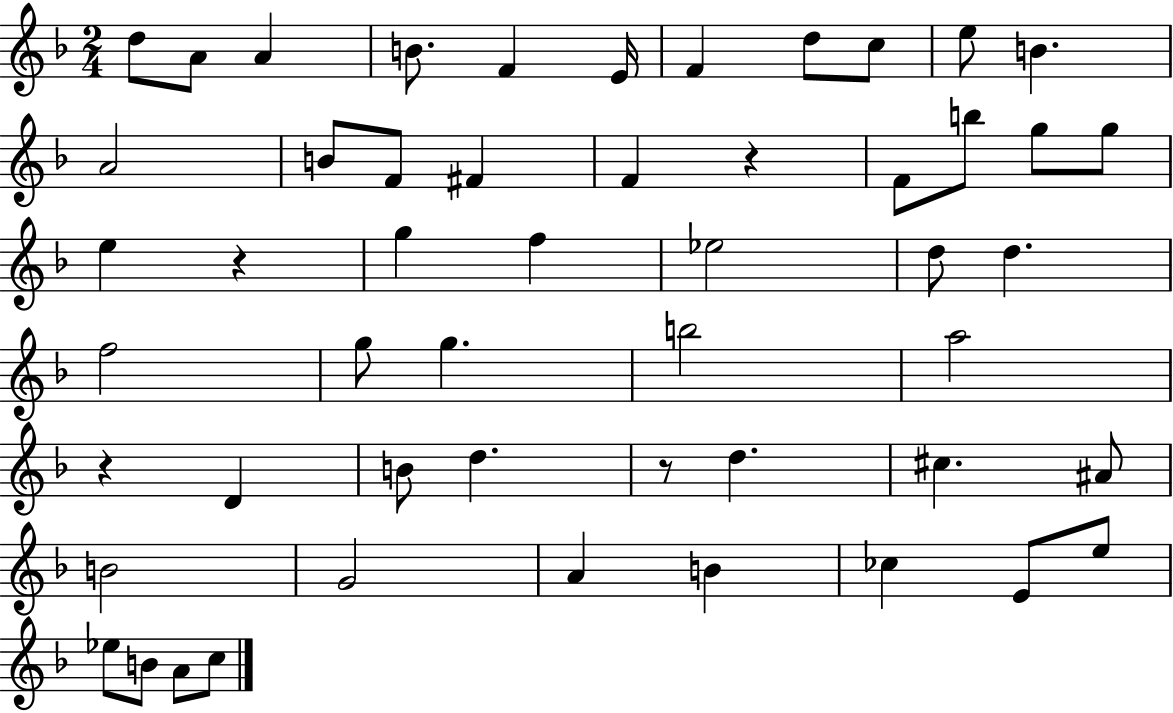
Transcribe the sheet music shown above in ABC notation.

X:1
T:
M:2/4
L:1/8
K:F
d A A2 | =B3/2 F2 E/2 | F2 d c | e =B3 |
A4 | =B F ^F2 | F2 z2 | F =b g g |
e2 z2 | g2 f2 | _e4 | d d3 |
f4 | g g3 | =b4 | a4 |
z2 D2 | =B d3 | z d3 | ^c3 ^A |
=B4 | G4 | A2 =B2 | _c2 E e |
_e =B A c |]